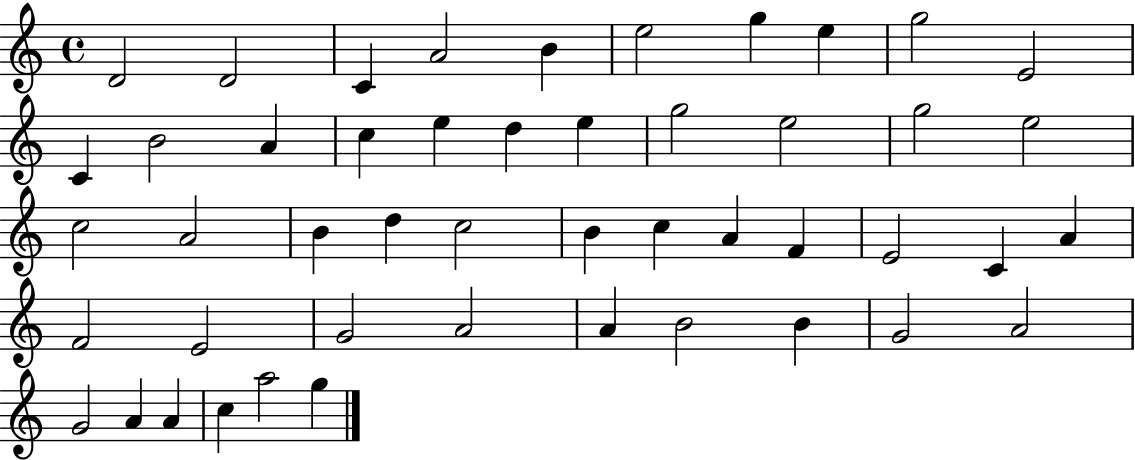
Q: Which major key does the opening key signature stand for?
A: C major